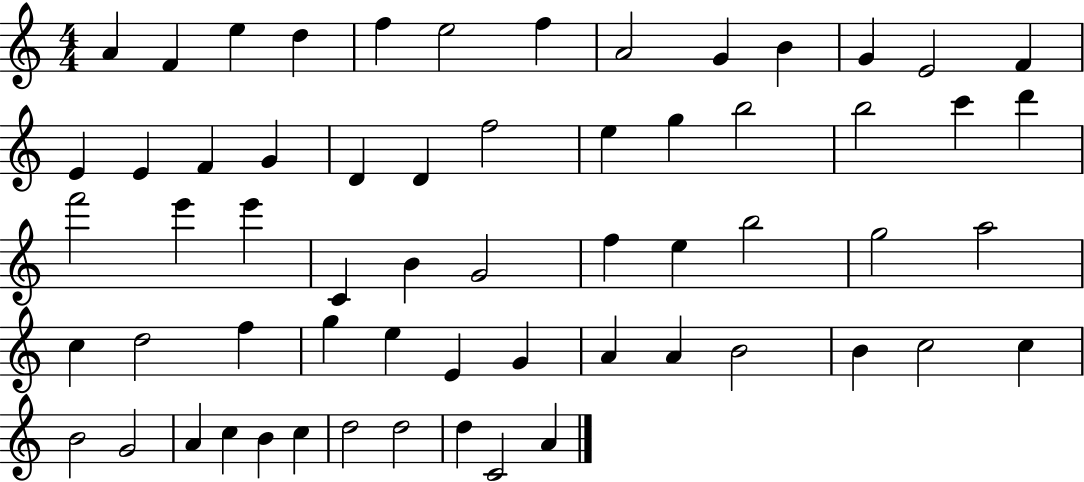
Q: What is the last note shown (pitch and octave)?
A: A4